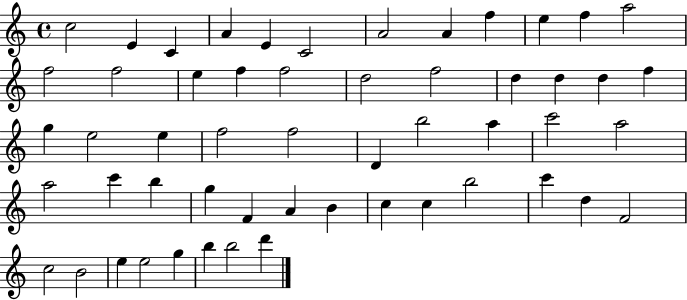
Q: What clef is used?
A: treble